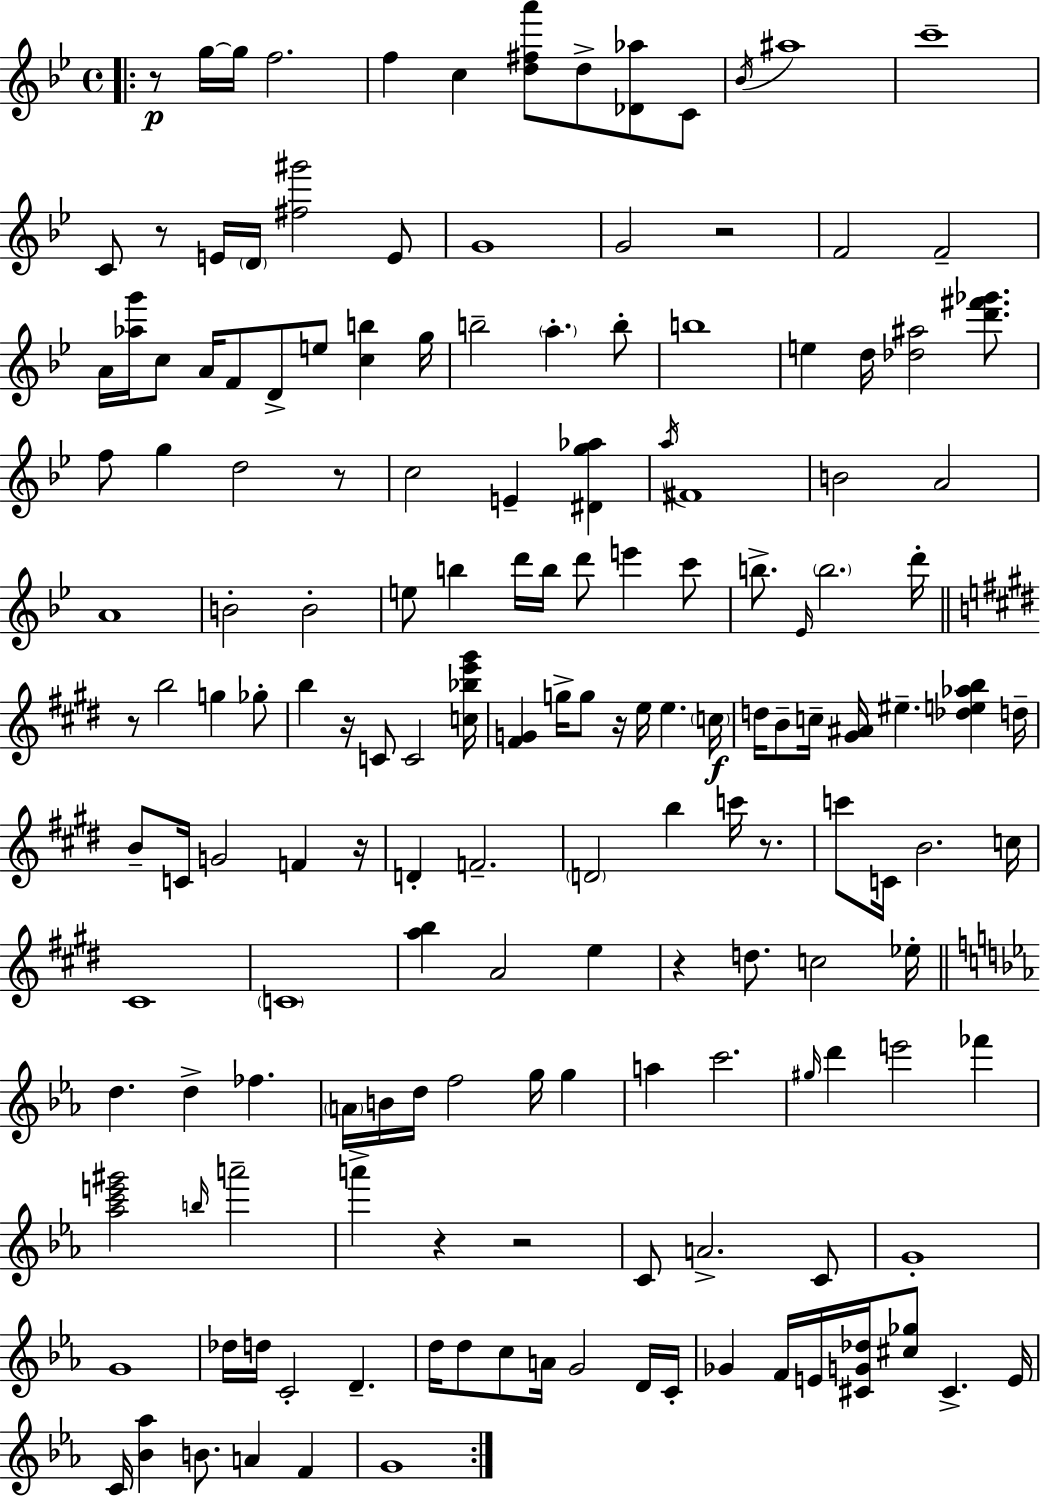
{
  \clef treble
  \time 4/4
  \defaultTimeSignature
  \key g \minor
  \repeat volta 2 { \bar ".|:" r8\p g''16~ g''16 f''2. | f''4 c''4 <d'' fis'' a'''>8 d''8-> <des' aes''>8 c'8 | \acciaccatura { bes'16 } ais''1 | c'''1-- | \break c'8 r8 e'16 \parenthesize d'16 <fis'' gis'''>2 e'8 | g'1 | g'2 r2 | f'2 f'2-- | \break a'16 <aes'' g'''>16 c''8 a'16 f'8 d'8-> e''8 <c'' b''>4 g''16 | b''2-- \parenthesize a''4.-. b''8-. | b''1 | e''4 d''16 <des'' ais''>2 <d''' fis''' ges'''>8. | \break f''8 g''4 d''2 r8 | c''2 e'4-- <dis' g'' aes''>4 | \acciaccatura { a''16 } fis'1 | b'2 a'2 | \break a'1 | b'2-. b'2-. | e''8 b''4 d'''16 b''16 d'''8 e'''4 c'''8 | b''8.-> \grace { ees'16 } \parenthesize b''2. d'''16-. | \break \bar "||" \break \key e \major r8 b''2 g''4 ges''8-. | b''4 r16 c'8 c'2 <c'' bes'' e''' gis'''>16 | <fis' g'>4 g''16-> g''8 r16 e''16 e''4. \parenthesize c''16\f | d''16 b'8-- c''16-- <gis' ais'>16 eis''4.-- <des'' e'' aes'' b''>4 d''16-- | \break b'8-- c'16 g'2 f'4 r16 | d'4-. f'2.-- | \parenthesize d'2 b''4 c'''16 r8. | c'''8 c'16 b'2. c''16 | \break cis'1 | \parenthesize c'1 | <a'' b''>4 a'2 e''4 | r4 d''8. c''2 ees''16-. | \break \bar "||" \break \key ees \major d''4. d''4-> fes''4. | \parenthesize a'16 b'16 d''16 f''2 g''16 g''4 | a''4 c'''2. | \grace { gis''16 } d'''4 e'''2 fes'''4 | \break <aes'' c''' e''' gis'''>2 \grace { b''16 } a'''2-- | a'''4-> r4 r2 | c'8 a'2.-> c'8 | g'1-. | \break g'1 | des''16 d''16 c'2-. d'4.-- | d''16 d''8 c''8 a'16 g'2 d'16 c'16-. | ges'4 f'16 e'16 <cis' g' des''>16 <cis'' ges''>8 cis'4.-> e'16 | \break c'16 <bes' aes''>4 b'8. a'4 f'4 | g'1 | }
}